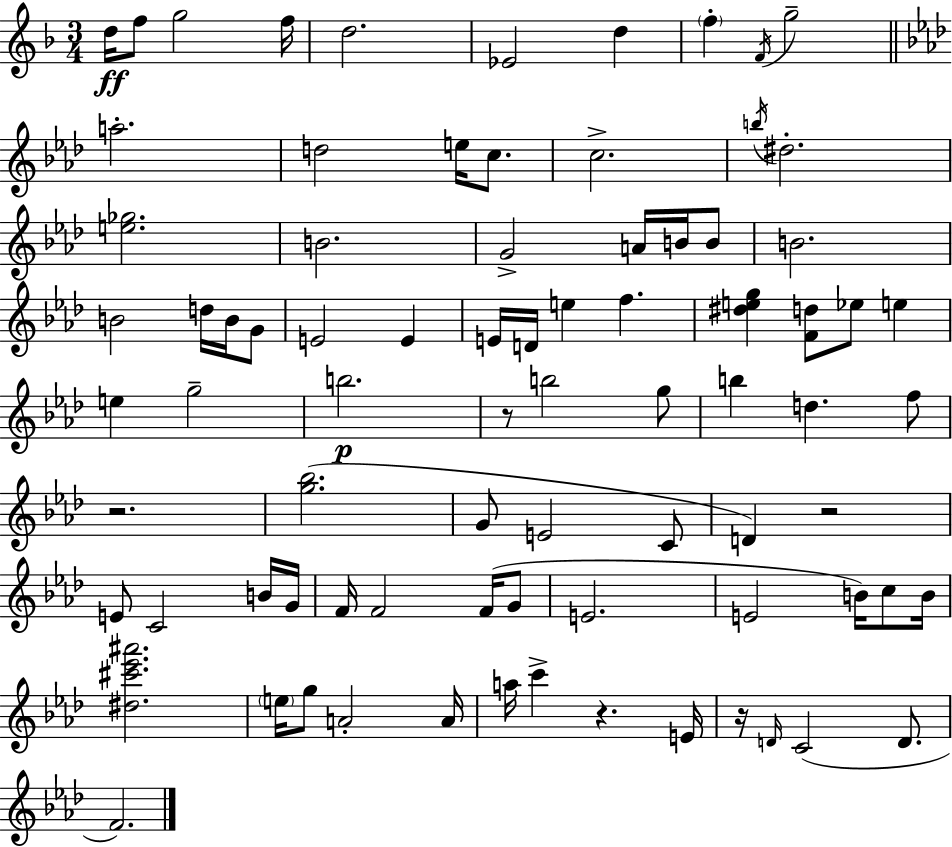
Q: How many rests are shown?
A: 5